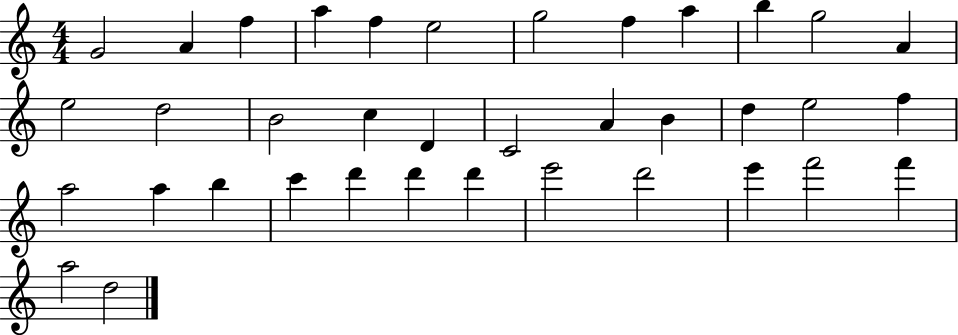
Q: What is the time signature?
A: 4/4